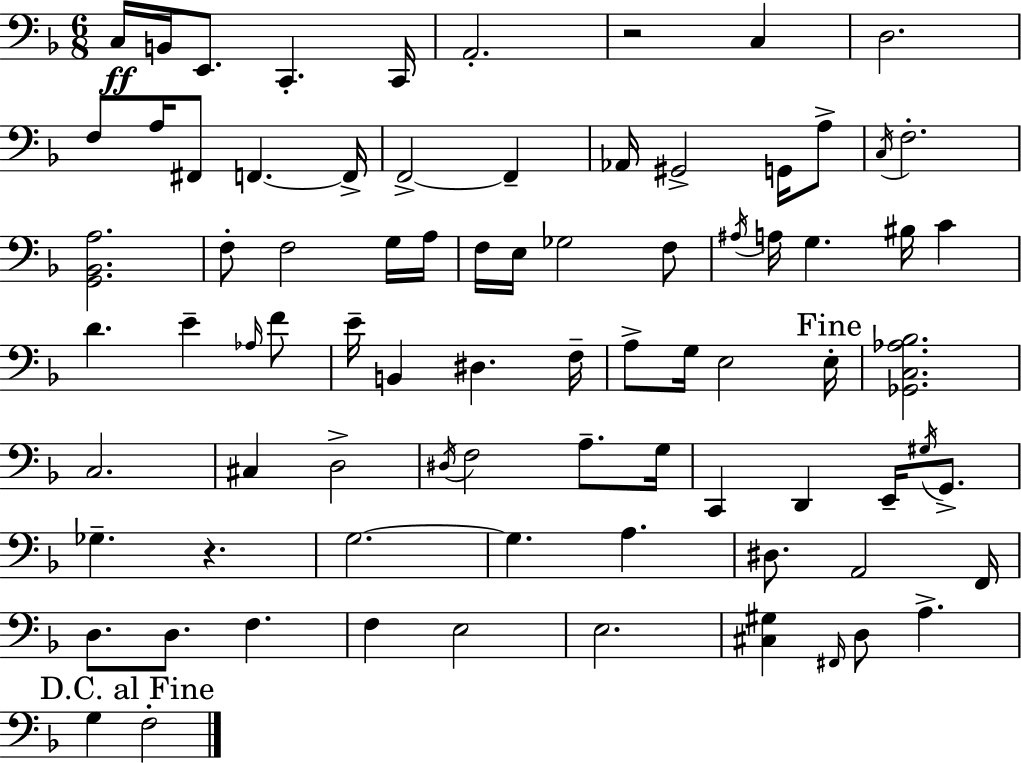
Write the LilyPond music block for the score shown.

{
  \clef bass
  \numericTimeSignature
  \time 6/8
  \key f \major
  c16\ff b,16 e,8. c,4.-. c,16 | a,2.-. | r2 c4 | d2. | \break f8 a16 fis,8 f,4.~ f,16-> | f,2->~ f,4-- | aes,16 gis,2-> g,16 a8-> | \acciaccatura { c16 } f2.-. | \break <g, bes, a>2. | f8-. f2 g16 a16 | f16 e16 ges2 f8 | \acciaccatura { ais16 } a16 g4. bis16 c'4 | \break d'4. e'4-- \grace { aes16 } f'8 | e'16-- b,4 dis4. f16-- | a8-> g16 e2 e16-. | \once \override Score.RehearsalMark.break-visibility = #begin-of-line-invisible \once \override Score.RehearsalMark.self-alignment-X = #RIGHT \mark "Fine" <ges, c aes bes>2. | \break c2. | cis4 d2-> | \acciaccatura { dis16 } f2 a8.-- g16 | c,4 d,4 e,16-- \acciaccatura { gis16 } g,8.-> | \break ges4.-- r4. | g2.~ | g4. a4. | dis8. a,2 f,16 | \break d8. d8. f4. | f4 e2 | e2. | <cis gis>4 \grace { fis,16 } d8 a4.-> | \break g4 f2-. | \once \override Score.RehearsalMark.break-visibility = #begin-of-line-invisible \once \override Score.RehearsalMark.self-alignment-X = #RIGHT \mark "D.C. al Fine" \bar "|."
}